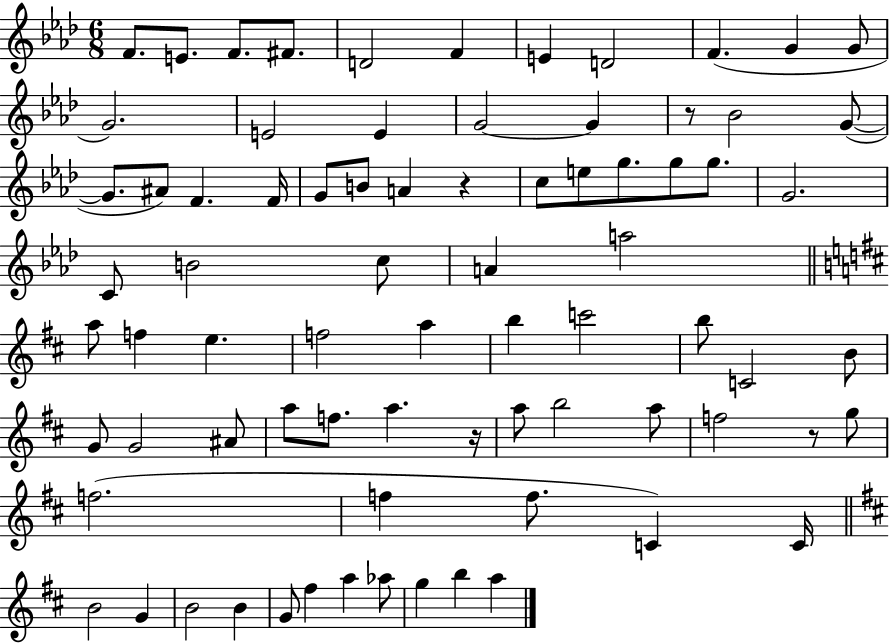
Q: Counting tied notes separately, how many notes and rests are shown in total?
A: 77